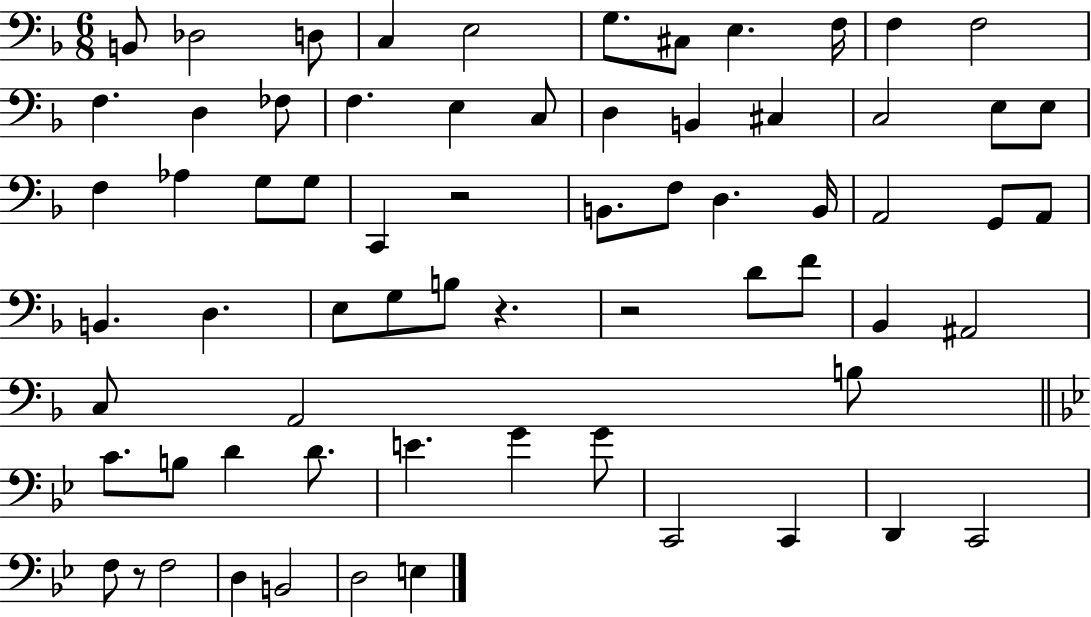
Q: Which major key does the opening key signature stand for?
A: F major